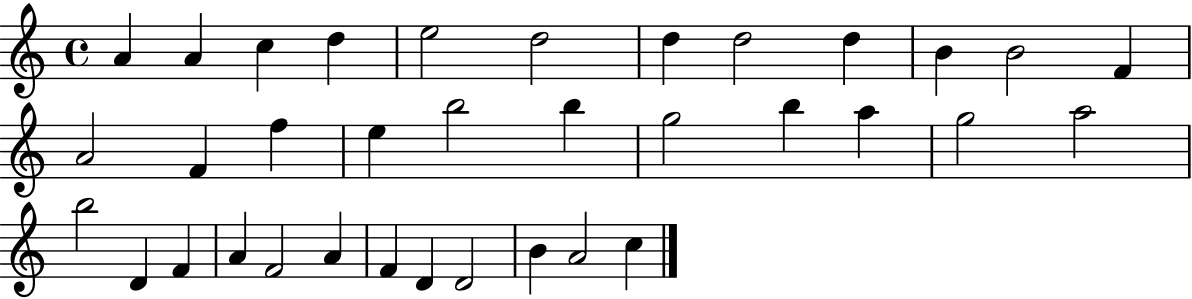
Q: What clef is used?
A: treble